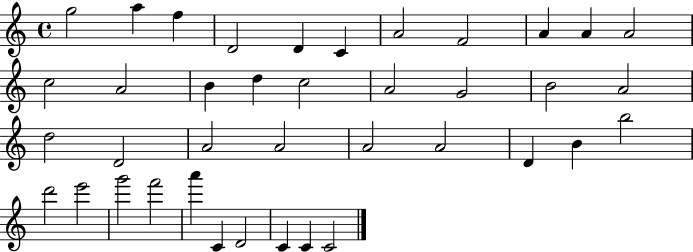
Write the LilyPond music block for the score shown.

{
  \clef treble
  \time 4/4
  \defaultTimeSignature
  \key c \major
  g''2 a''4 f''4 | d'2 d'4 c'4 | a'2 f'2 | a'4 a'4 a'2 | \break c''2 a'2 | b'4 d''4 c''2 | a'2 g'2 | b'2 a'2 | \break d''2 d'2 | a'2 a'2 | a'2 a'2 | d'4 b'4 b''2 | \break d'''2 e'''2 | g'''2 f'''2 | a'''4 c'4 d'2 | c'4 c'4 c'2 | \break \bar "|."
}